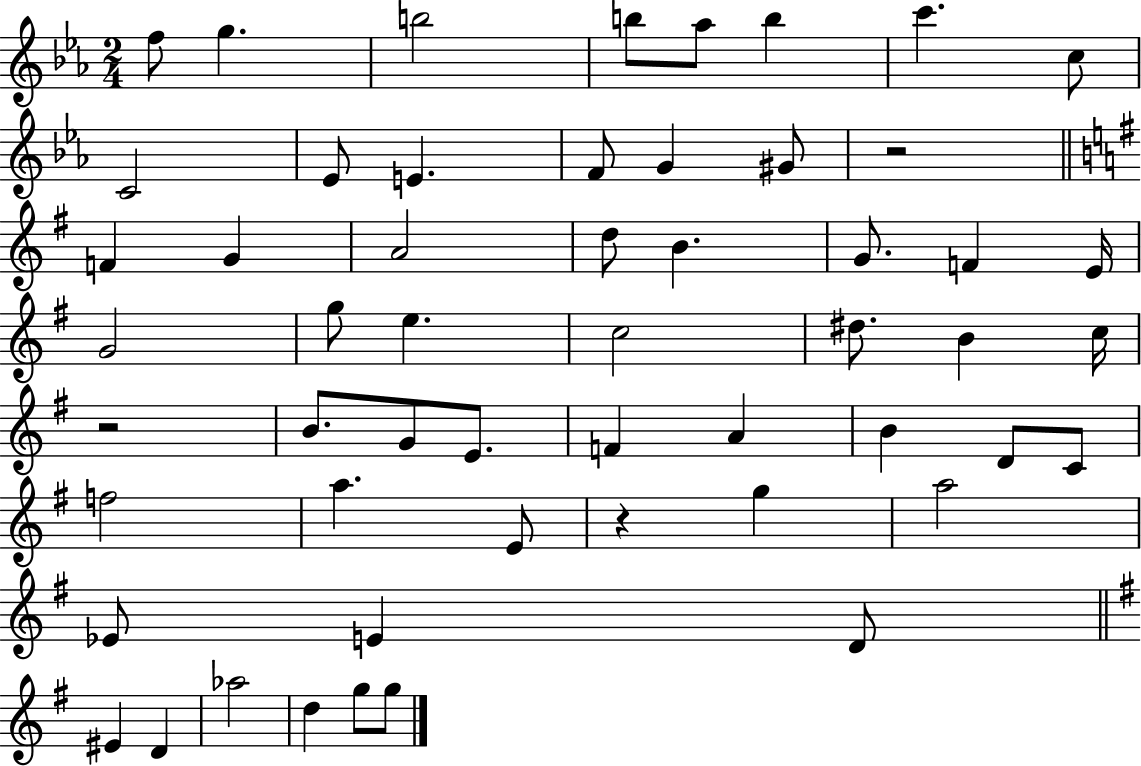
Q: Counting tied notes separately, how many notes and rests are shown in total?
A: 54